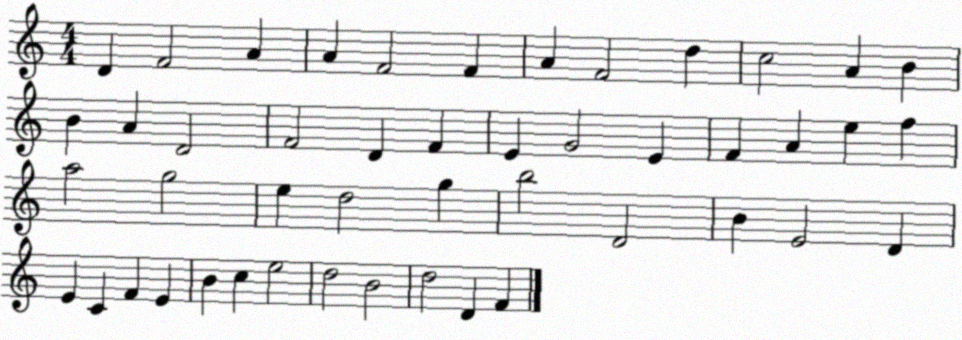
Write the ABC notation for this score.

X:1
T:
M:4/4
L:1/8
K:C
D2 F4 A2 | A2 F4 F2 | A2 F4 d2 | c4 A2 B2 |
B2 A2 D4 | F4 D2 F2 | E2 G4 E2 | F2 A2 e2 f2 |
a4 g4 | e2 d4 g2 | b4 D4 | B2 E4 D2 |
E2 C2 F2 E2 | B2 c2 e4 | d4 B4 | d4 D2 F2 |]